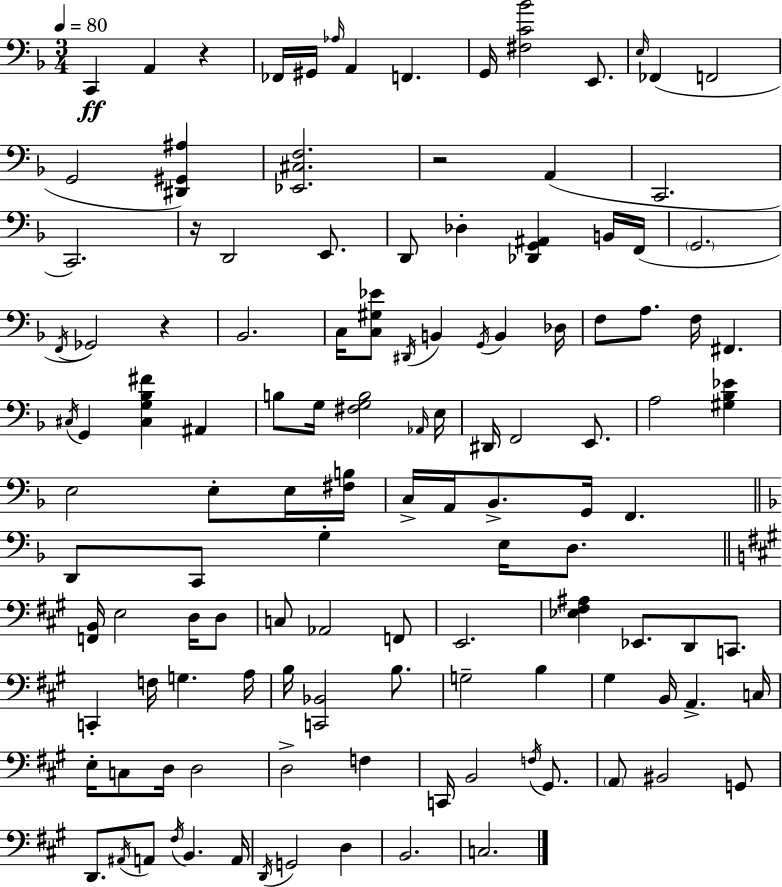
C2/q A2/q R/q Fb2/s G#2/s {Ab3/s} A2/q F2/q. G2/s [F#3,C4,Bb4]/h E2/e. {E3/s} Fb2/q F2/h G2/h [D#2,G#2,A#3]/q [Eb2,C#3,F3]/h. R/h A2/q C2/h. C2/h. R/s D2/h E2/e. D2/e Db3/q [Db2,G2,A#2]/q B2/s F2/s G2/h. {F2/s} Gb2/h R/q Bb2/h. C3/s [C3,G#3,Eb4]/e {D#2/s} B2/q {G2/s} B2/q Db3/s F3/e A3/e. F3/s F#2/q. {C#3/s} G2/q [C#3,G3,Bb3,F#4]/q A#2/q B3/e G3/s [F#3,G3,B3]/h {Ab2/s} E3/s D#2/s F2/h E2/e. A3/h [G#3,Bb3,Eb4]/q E3/h E3/e E3/s [F#3,B3]/s C3/s A2/s Bb2/e. G2/s F2/q. D2/e C2/e G3/q E3/s D3/e. [F2,B2]/s E3/h D3/s D3/e C3/e Ab2/h F2/e E2/h. [Eb3,F#3,A#3]/q Eb2/e. D2/e C2/e. C2/q F3/s G3/q. A3/s B3/s [C2,Bb2]/h B3/e. G3/h B3/q G#3/q B2/s A2/q. C3/s E3/s C3/e D3/s D3/h D3/h F3/q C2/s B2/h {F3/s} G#2/e. A2/e B#2/h G2/e D2/e. {A#2/s} A2/e {F#3/s} B2/q. A2/s {D2/s} G2/h D3/q B2/h. C3/h.